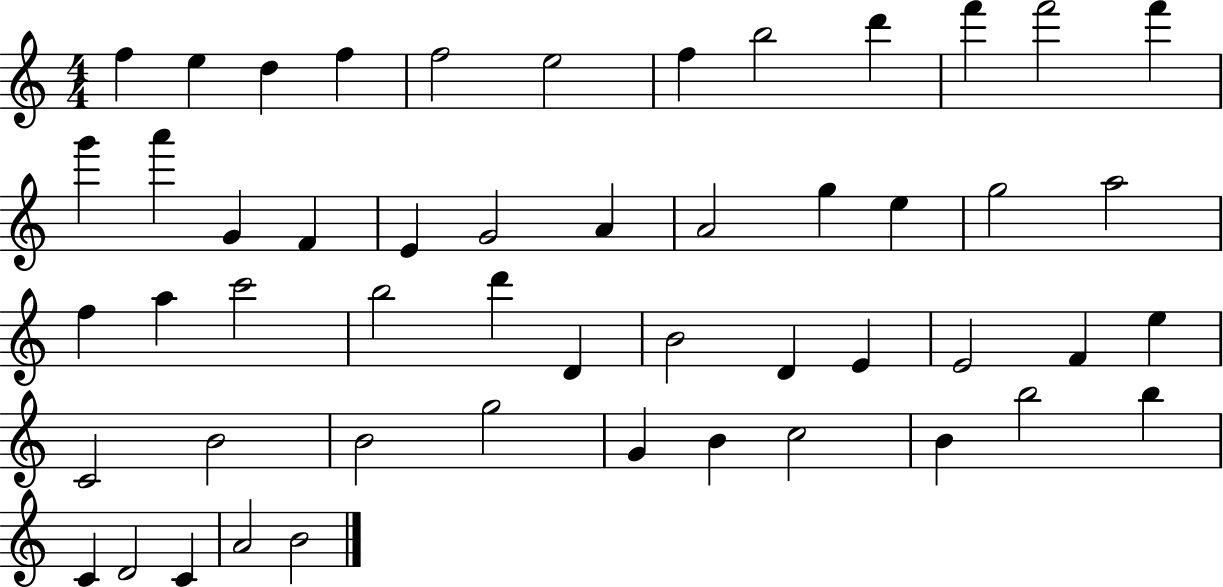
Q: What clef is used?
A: treble